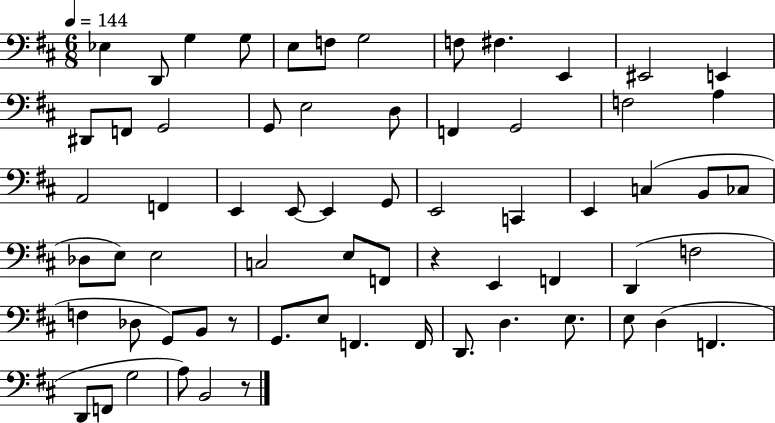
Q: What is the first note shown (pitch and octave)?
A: Eb3